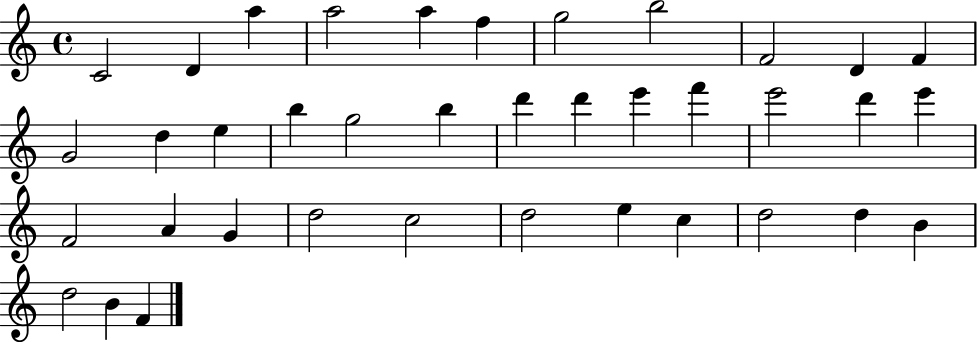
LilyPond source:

{
  \clef treble
  \time 4/4
  \defaultTimeSignature
  \key c \major
  c'2 d'4 a''4 | a''2 a''4 f''4 | g''2 b''2 | f'2 d'4 f'4 | \break g'2 d''4 e''4 | b''4 g''2 b''4 | d'''4 d'''4 e'''4 f'''4 | e'''2 d'''4 e'''4 | \break f'2 a'4 g'4 | d''2 c''2 | d''2 e''4 c''4 | d''2 d''4 b'4 | \break d''2 b'4 f'4 | \bar "|."
}